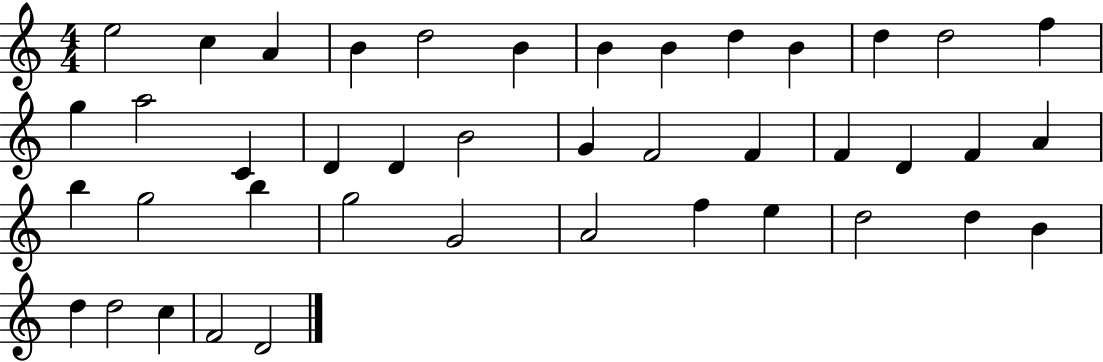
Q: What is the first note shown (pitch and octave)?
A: E5